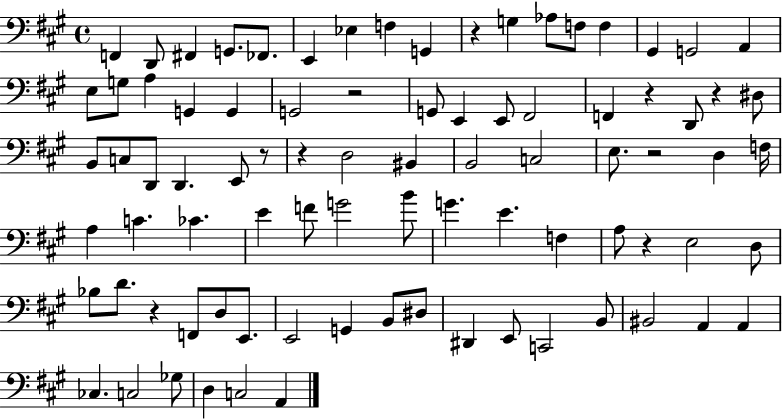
{
  \clef bass
  \time 4/4
  \defaultTimeSignature
  \key a \major
  f,4 d,8 fis,4 g,8. fes,8. | e,4 ees4 f4 g,4 | r4 g4 aes8 f8 f4 | gis,4 g,2 a,4 | \break e8 g8 a4 g,4 g,4 | g,2 r2 | g,8 e,4 e,8 fis,2 | f,4 r4 d,8 r4 dis8 | \break b,8 c8 d,8 d,4. e,8 r8 | r4 d2 bis,4 | b,2 c2 | e8. r2 d4 f16 | \break a4 c'4. ces'4. | e'4 f'8 g'2 b'8 | g'4. e'4. f4 | a8 r4 e2 d8 | \break bes8 d'8. r4 f,8 d8 e,8. | e,2 g,4 b,8 dis8 | dis,4 e,8 c,2 b,8 | bis,2 a,4 a,4 | \break ces4. c2 ges8 | d4 c2 a,4 | \bar "|."
}